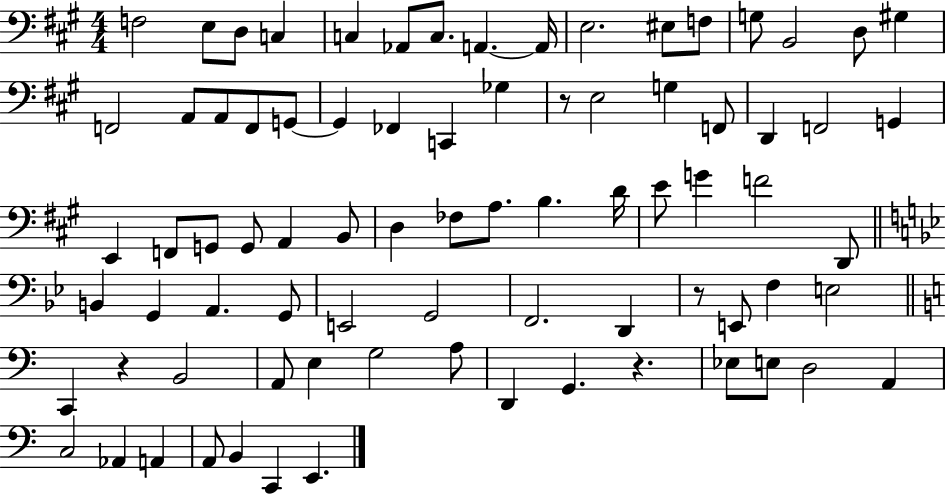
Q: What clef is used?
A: bass